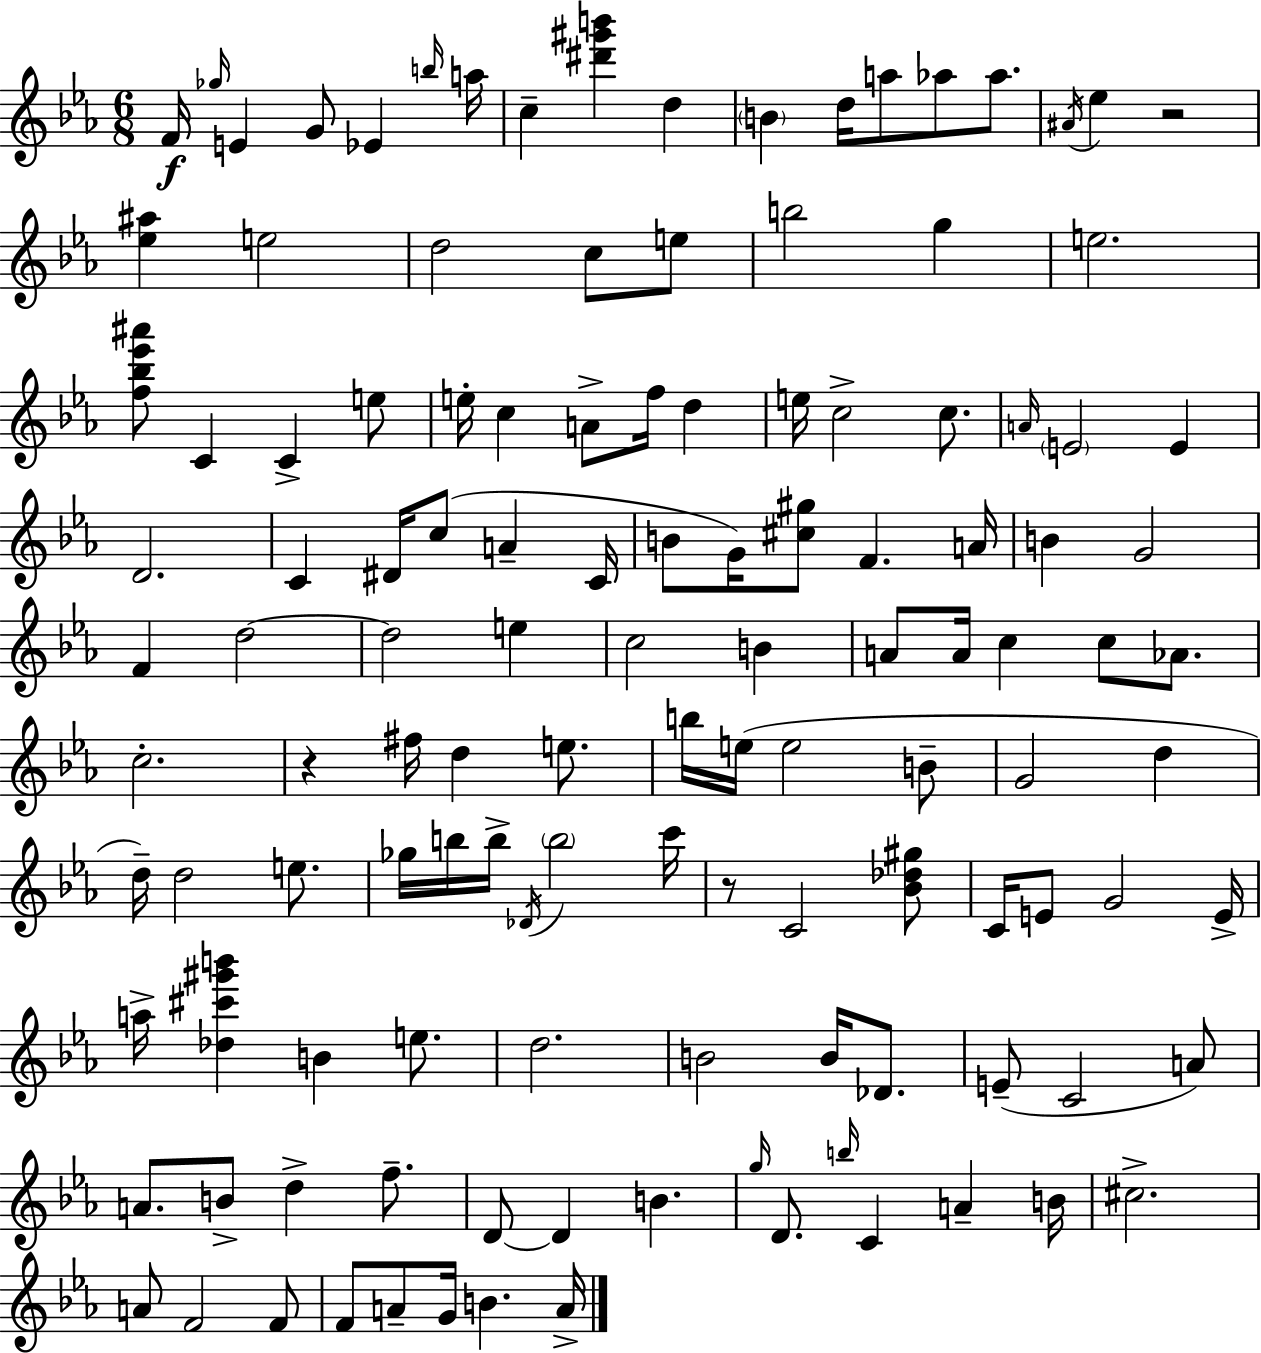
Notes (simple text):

F4/s {Gb5/s} E4/q G4/e Eb4/q {B5/s} A5/s C5/q [D#6,G#6,B6]/q D5/q B4/q D5/s A5/e Ab5/e Ab5/e. {A#4/s} Eb5/q R/h [Eb5,A#5]/q E5/h D5/h C5/e E5/e B5/h G5/q E5/h. [F5,Bb5,Eb6,A#6]/e C4/q C4/q E5/e E5/s C5/q A4/e F5/s D5/q E5/s C5/h C5/e. {A4/s} E4/h E4/q D4/h. C4/q D#4/s C5/e A4/q C4/s B4/e G4/s [C#5,G#5]/e F4/q. A4/s B4/q G4/h F4/q D5/h D5/h E5/q C5/h B4/q A4/e A4/s C5/q C5/e Ab4/e. C5/h. R/q F#5/s D5/q E5/e. B5/s E5/s E5/h B4/e G4/h D5/q D5/s D5/h E5/e. Gb5/s B5/s B5/s {Db4/s} B5/h C6/s R/e C4/h [Bb4,Db5,G#5]/e C4/s E4/e G4/h E4/s A5/s [Db5,C#6,G#6,B6]/q B4/q E5/e. D5/h. B4/h B4/s Db4/e. E4/e C4/h A4/e A4/e. B4/e D5/q F5/e. D4/e D4/q B4/q. {G5/s} D4/e. {B5/s} C4/q A4/q B4/s C#5/h. A4/e F4/h F4/e F4/e A4/e G4/s B4/q. A4/s